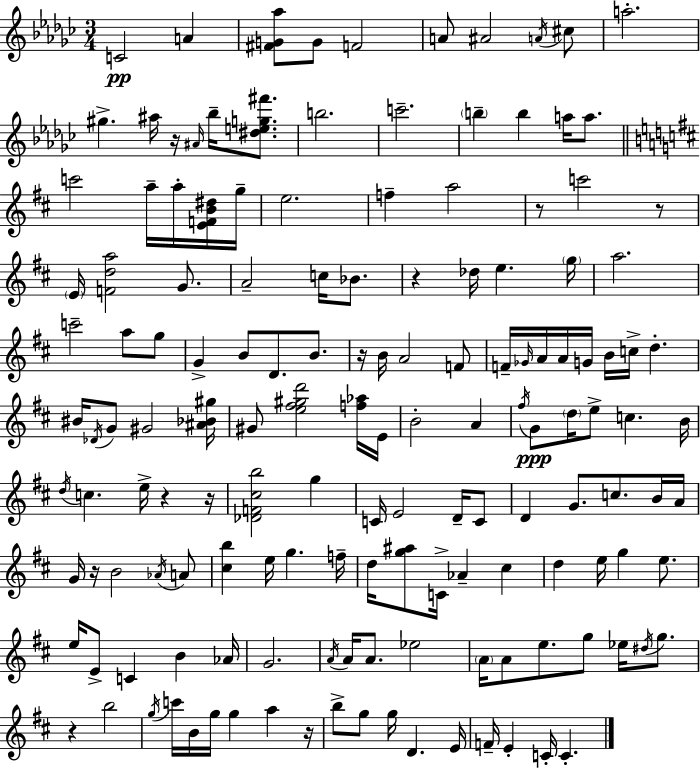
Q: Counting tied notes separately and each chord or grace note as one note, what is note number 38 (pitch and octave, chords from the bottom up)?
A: E5